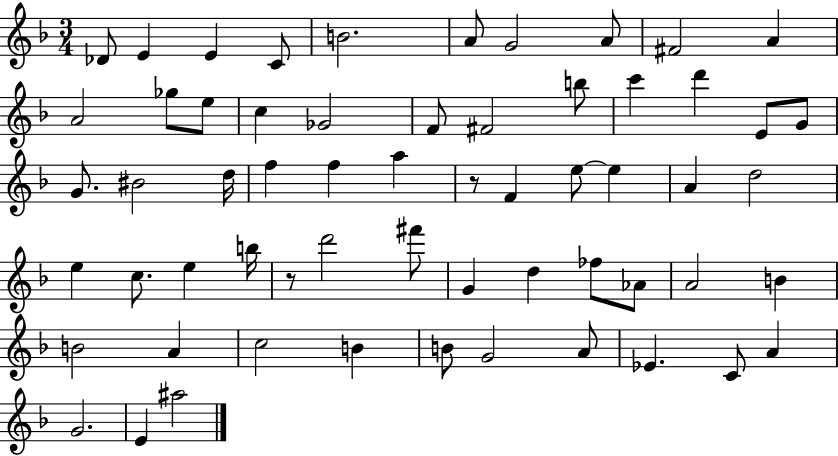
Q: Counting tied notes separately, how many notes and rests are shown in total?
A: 60